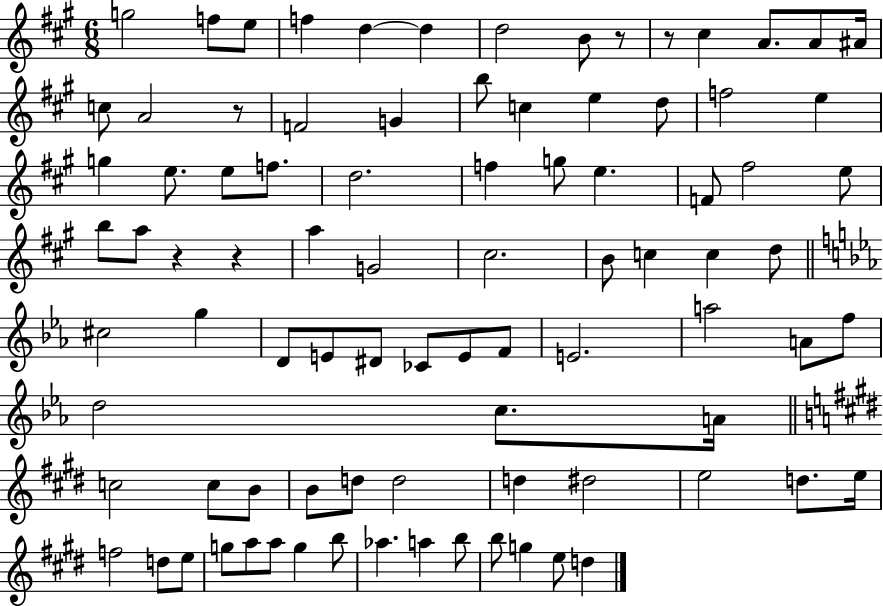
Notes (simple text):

G5/h F5/e E5/e F5/q D5/q D5/q D5/h B4/e R/e R/e C#5/q A4/e. A4/e A#4/s C5/e A4/h R/e F4/h G4/q B5/e C5/q E5/q D5/e F5/h E5/q G5/q E5/e. E5/e F5/e. D5/h. F5/q G5/e E5/q. F4/e F#5/h E5/e B5/e A5/e R/q R/q A5/q G4/h C#5/h. B4/e C5/q C5/q D5/e C#5/h G5/q D4/e E4/e D#4/e Cb4/e E4/e F4/e E4/h. A5/h A4/e F5/e D5/h C5/e. A4/s C5/h C5/e B4/e B4/e D5/e D5/h D5/q D#5/h E5/h D5/e. E5/s F5/h D5/e E5/e G5/e A5/e A5/e G5/q B5/e Ab5/q. A5/q B5/e B5/e G5/q E5/e D5/q